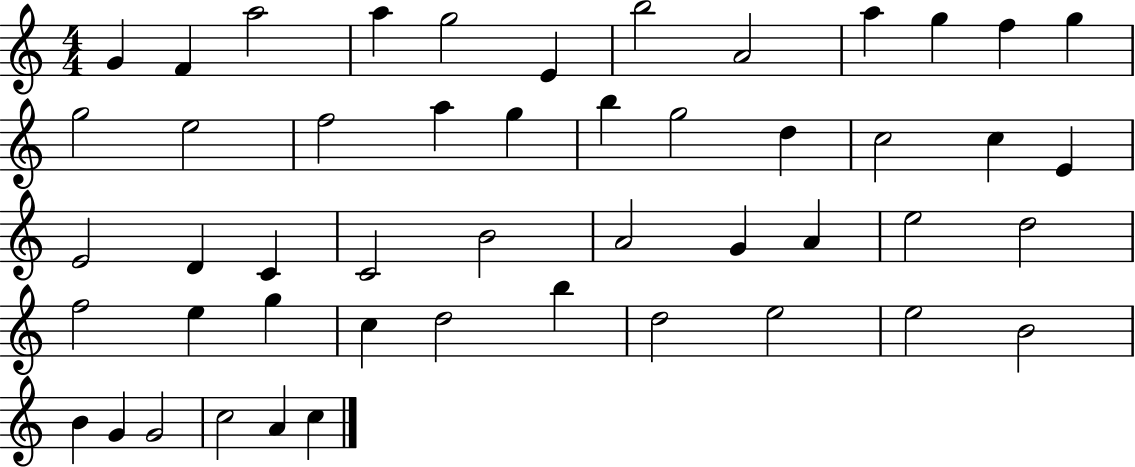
G4/q F4/q A5/h A5/q G5/h E4/q B5/h A4/h A5/q G5/q F5/q G5/q G5/h E5/h F5/h A5/q G5/q B5/q G5/h D5/q C5/h C5/q E4/q E4/h D4/q C4/q C4/h B4/h A4/h G4/q A4/q E5/h D5/h F5/h E5/q G5/q C5/q D5/h B5/q D5/h E5/h E5/h B4/h B4/q G4/q G4/h C5/h A4/q C5/q